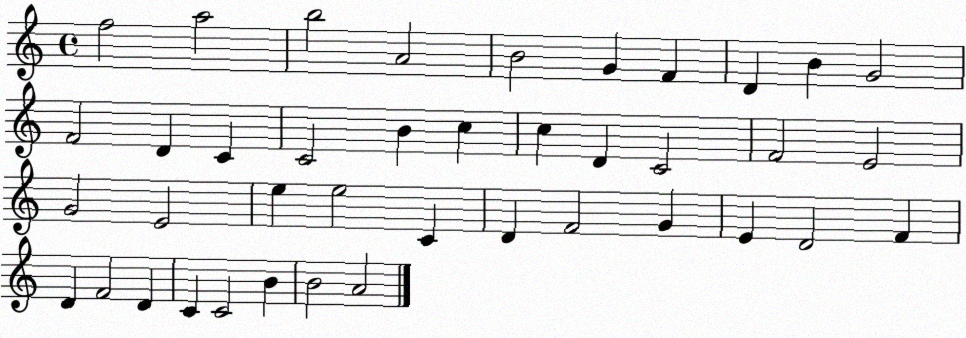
X:1
T:
M:C
L:1/8
K:C
f4 a4 | b4 A4 | B4 G2 F2 | D2 B2 G4 |
F4 D2 C2 | C4 B2 c2 | c2 D2 C4 | F4 E4 |
G4 E4 | e2 e4 C2 | D2 F4 G2 | E2 D4 F2 |
D2 F4 D2 | C2 C4 B2 | B4 A4 |]